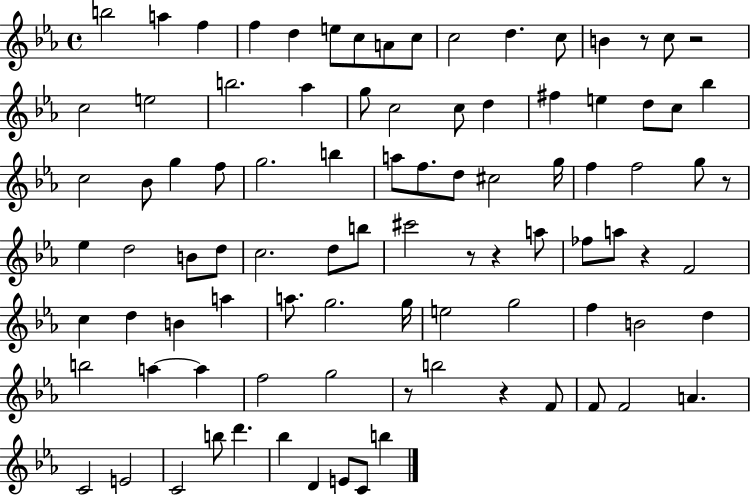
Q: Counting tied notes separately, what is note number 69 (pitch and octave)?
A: F5